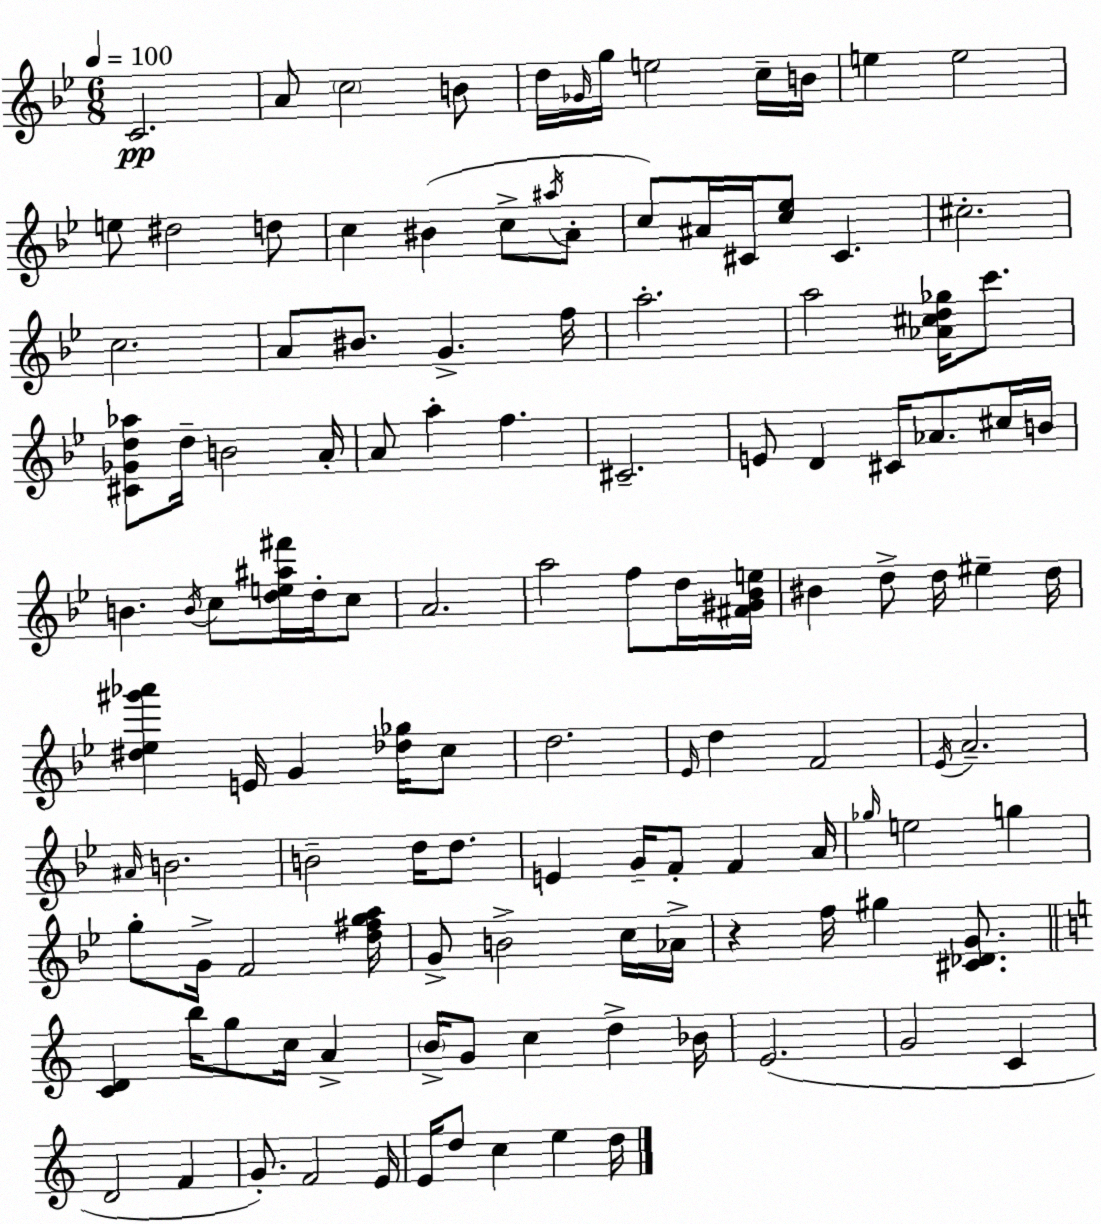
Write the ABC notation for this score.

X:1
T:
M:6/8
L:1/8
Q:1/4=100
K:Gm
!pp!C6 | A c4 =B | d/2 {_G/2} =g/2 =e4 !tenuto!c/2 =B/2 | =e2 =e4 |
=e ^d4 =d | c2 (^B2 !accent!c {/^a/2} .=A | c) ^A/2 ^C/2 [=ce] ^C3 | .^c6 |
c6 | A ^B3/2 !accent!G3 f/2 | .a6 | a4 [_A^cd_g]/2 =c'3/2 |
[^C_Gd_a] !tenuto!d/2 =B4 .=A/2 | A .a2 f3 | !tenuto!^C6 | =E D2 ^C/2 _A3/2 ^c/2 =B/2 |
=B3 {/=B/2} c [d=e^a^f']/2 .d/2 c | A6 | a4 f d/2 [^F^GB=e]/2 | ^B2 !accent!d d/2 !tenuto!^e2 d/2 |
[^de^g'_a']2 =E/2 =G2 [_d_g]/2 c | d6 | {E/2} d2 F4 | {/E/2} !tenuto!A6 |
{^A/2} =B6 | !tenuto!=B4 d/2 d3/2 | =E2 !tenuto!G/2 .F F2 A/2 | {_g/2} =e4 =g2 |
.g !accent!G/2 F4 [d^fga]/2 | !accent!G !accent!=B4 c/2 !accent!_A/2 | z2 f/2 ^g2 [^C_D=G]3/2 ||
K:C
[CD]2 b/2 g c/2 !accent!A2 | !accent!B/2 G c2 !accent!d2 _B/2 | (E6 | G4 C2 |
D4 F2 | .G3/2) F4 E/2 | E/2 d c2 e2 d/2 |]